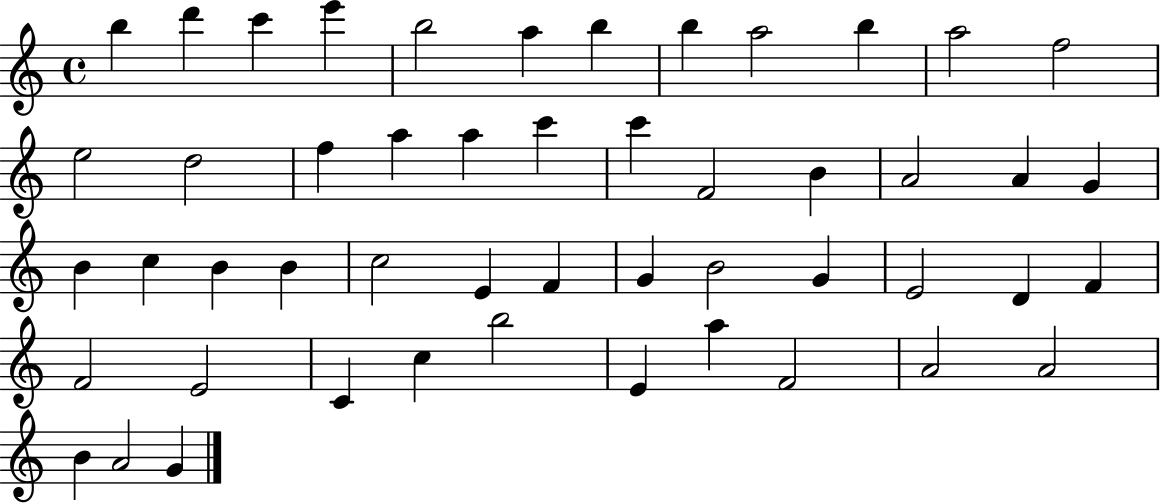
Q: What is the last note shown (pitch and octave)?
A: G4